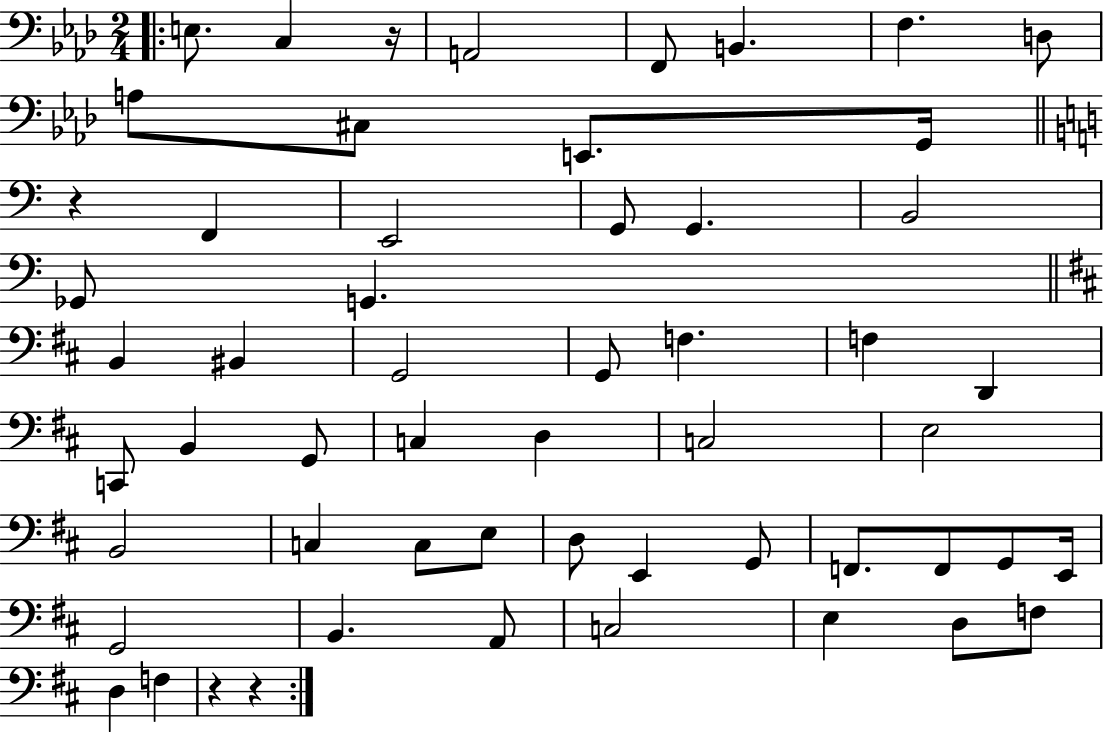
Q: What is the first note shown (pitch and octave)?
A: E3